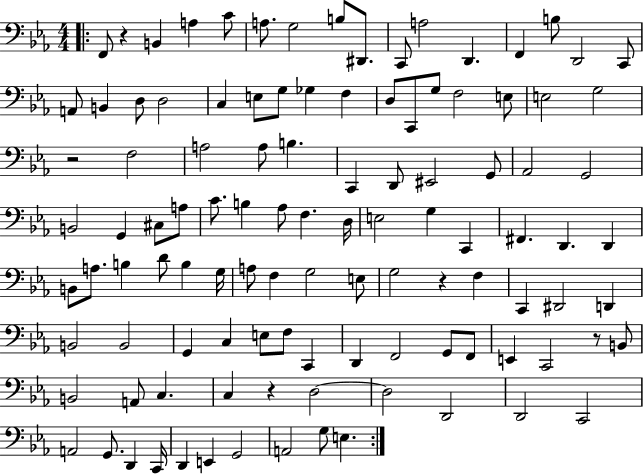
{
  \clef bass
  \numericTimeSignature
  \time 4/4
  \key ees \major
  \repeat volta 2 { \bar ".|:" f,8 r4 b,4 a4 c'8 | a8. g2 b8 dis,8. | c,8 a2 d,4. | f,4 b8 d,2 c,8 | \break a,8 b,4 d8 d2 | c4 e8 g8 ges4 f4 | d8 c,8 g8 f2 e8 | e2 g2 | \break r2 f2 | a2 a8 b4. | c,4 d,8 eis,2 g,8 | aes,2 g,2 | \break b,2 g,4 cis8 a8 | c'8. b4 aes8 f4. d16 | e2 g4 c,4 | fis,4. d,4. d,4 | \break b,8 a8. b4 d'8 b4 g16 | a8 f4 g2 e8 | g2 r4 f4 | c,4 dis,2 d,4 | \break b,2 b,2 | g,4 c4 e8 f8 c,4 | d,4 f,2 g,8 f,8 | e,4 c,2 r8 b,8 | \break b,2 a,8 c4. | c4 r4 d2~ | d2 d,2 | d,2 c,2 | \break a,2 g,8. d,4 c,16 | d,4 e,4 g,2 | a,2 g8 e4. | }
}